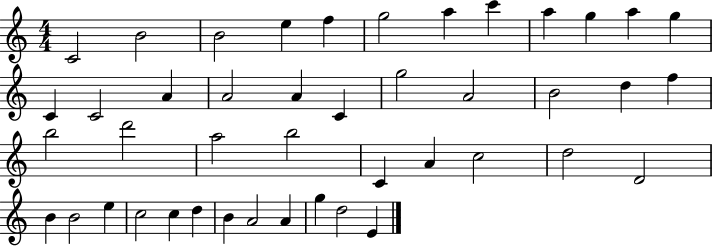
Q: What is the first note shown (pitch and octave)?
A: C4